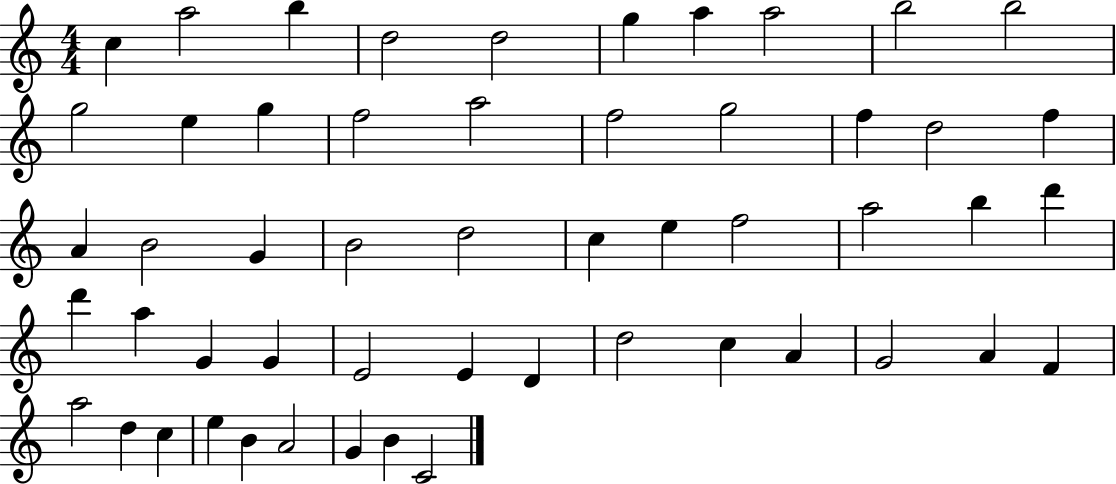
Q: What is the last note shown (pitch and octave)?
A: C4